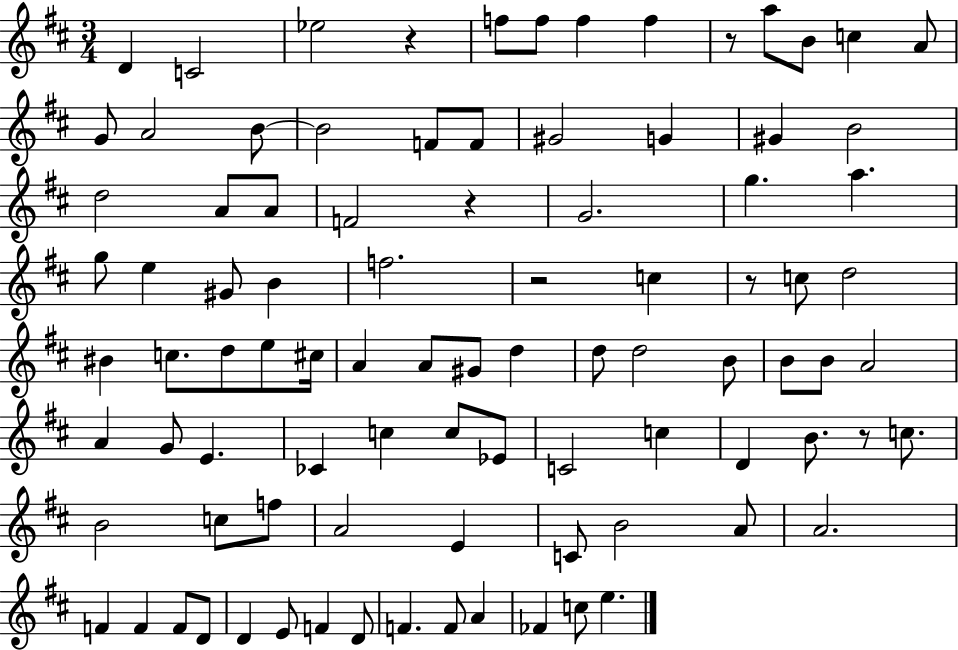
X:1
T:
M:3/4
L:1/8
K:D
D2 =C4 | _e4 z2 | =f =f =f2 =f2 | z a B =c2 A |
G A4 B- | B4 =F =F | ^G4 =G2 | ^G2 B4 |
d4 A A | =F4 z2 | G6 | g3 a3 |
g e2 ^G B2 | =f6 | z4 =c2 | z =c d4 |
^B2 =c3/2 d e ^c/2 | A2 A ^G d2 | d d4 B | B B A4 |
A2 G E3 | _C2 =c2 =c _E | =C4 =c2 | D2 B3/2 z =c3/2 |
B4 =c =f | A4 E2 | =C B4 A | A6 |
=F2 =F2 =F D | D2 E =F2 D | =F3 =F A2 | _F2 =c e3 |]